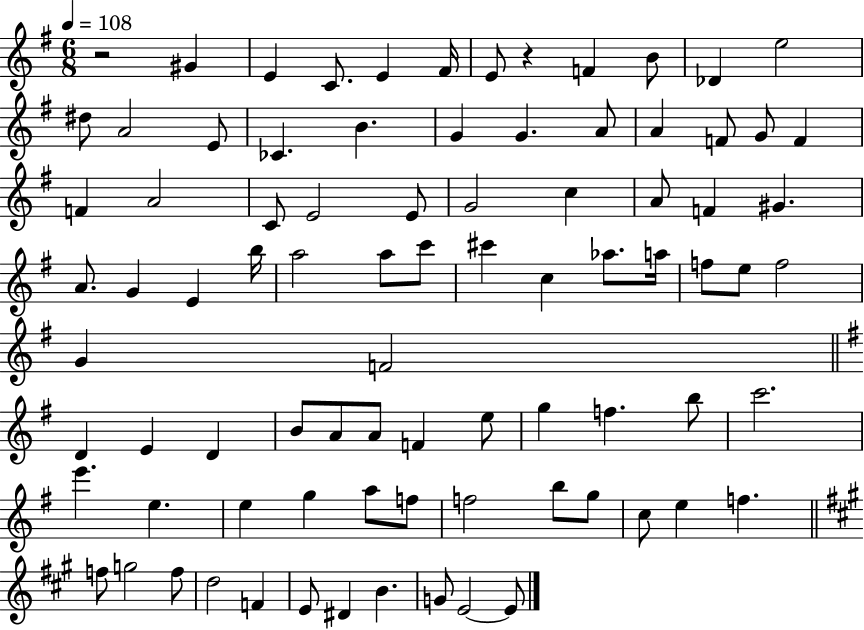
{
  \clef treble
  \numericTimeSignature
  \time 6/8
  \key g \major
  \tempo 4 = 108
  r2 gis'4 | e'4 c'8. e'4 fis'16 | e'8 r4 f'4 b'8 | des'4 e''2 | \break dis''8 a'2 e'8 | ces'4. b'4. | g'4 g'4. a'8 | a'4 f'8 g'8 f'4 | \break f'4 a'2 | c'8 e'2 e'8 | g'2 c''4 | a'8 f'4 gis'4. | \break a'8. g'4 e'4 b''16 | a''2 a''8 c'''8 | cis'''4 c''4 aes''8. a''16 | f''8 e''8 f''2 | \break g'4 f'2 | \bar "||" \break \key g \major d'4 e'4 d'4 | b'8 a'8 a'8 f'4 e''8 | g''4 f''4. b''8 | c'''2. | \break e'''4. e''4. | e''4 g''4 a''8 f''8 | f''2 b''8 g''8 | c''8 e''4 f''4. | \break \bar "||" \break \key a \major f''8 g''2 f''8 | d''2 f'4 | e'8 dis'4 b'4. | g'8 e'2~ e'8 | \break \bar "|."
}